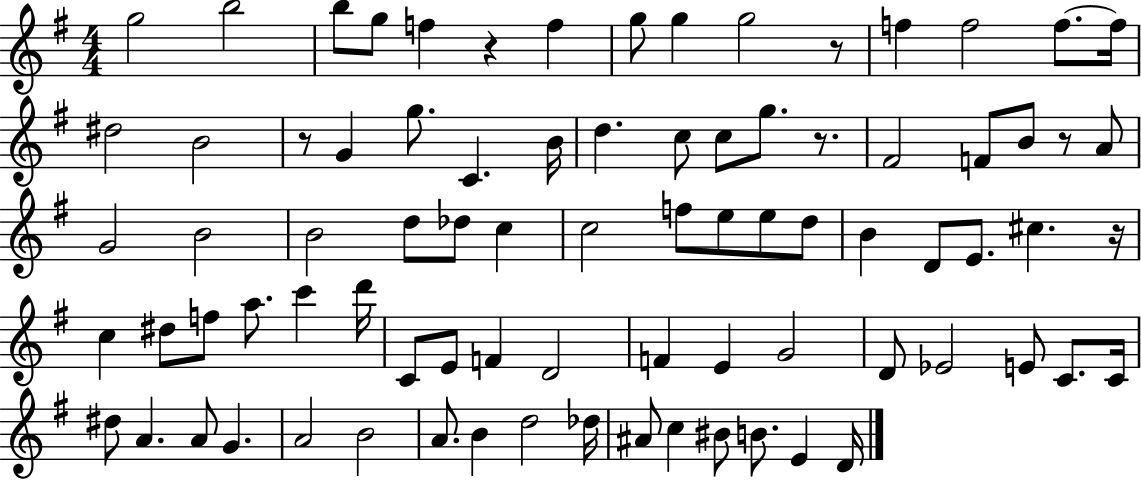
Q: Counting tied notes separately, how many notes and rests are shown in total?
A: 82